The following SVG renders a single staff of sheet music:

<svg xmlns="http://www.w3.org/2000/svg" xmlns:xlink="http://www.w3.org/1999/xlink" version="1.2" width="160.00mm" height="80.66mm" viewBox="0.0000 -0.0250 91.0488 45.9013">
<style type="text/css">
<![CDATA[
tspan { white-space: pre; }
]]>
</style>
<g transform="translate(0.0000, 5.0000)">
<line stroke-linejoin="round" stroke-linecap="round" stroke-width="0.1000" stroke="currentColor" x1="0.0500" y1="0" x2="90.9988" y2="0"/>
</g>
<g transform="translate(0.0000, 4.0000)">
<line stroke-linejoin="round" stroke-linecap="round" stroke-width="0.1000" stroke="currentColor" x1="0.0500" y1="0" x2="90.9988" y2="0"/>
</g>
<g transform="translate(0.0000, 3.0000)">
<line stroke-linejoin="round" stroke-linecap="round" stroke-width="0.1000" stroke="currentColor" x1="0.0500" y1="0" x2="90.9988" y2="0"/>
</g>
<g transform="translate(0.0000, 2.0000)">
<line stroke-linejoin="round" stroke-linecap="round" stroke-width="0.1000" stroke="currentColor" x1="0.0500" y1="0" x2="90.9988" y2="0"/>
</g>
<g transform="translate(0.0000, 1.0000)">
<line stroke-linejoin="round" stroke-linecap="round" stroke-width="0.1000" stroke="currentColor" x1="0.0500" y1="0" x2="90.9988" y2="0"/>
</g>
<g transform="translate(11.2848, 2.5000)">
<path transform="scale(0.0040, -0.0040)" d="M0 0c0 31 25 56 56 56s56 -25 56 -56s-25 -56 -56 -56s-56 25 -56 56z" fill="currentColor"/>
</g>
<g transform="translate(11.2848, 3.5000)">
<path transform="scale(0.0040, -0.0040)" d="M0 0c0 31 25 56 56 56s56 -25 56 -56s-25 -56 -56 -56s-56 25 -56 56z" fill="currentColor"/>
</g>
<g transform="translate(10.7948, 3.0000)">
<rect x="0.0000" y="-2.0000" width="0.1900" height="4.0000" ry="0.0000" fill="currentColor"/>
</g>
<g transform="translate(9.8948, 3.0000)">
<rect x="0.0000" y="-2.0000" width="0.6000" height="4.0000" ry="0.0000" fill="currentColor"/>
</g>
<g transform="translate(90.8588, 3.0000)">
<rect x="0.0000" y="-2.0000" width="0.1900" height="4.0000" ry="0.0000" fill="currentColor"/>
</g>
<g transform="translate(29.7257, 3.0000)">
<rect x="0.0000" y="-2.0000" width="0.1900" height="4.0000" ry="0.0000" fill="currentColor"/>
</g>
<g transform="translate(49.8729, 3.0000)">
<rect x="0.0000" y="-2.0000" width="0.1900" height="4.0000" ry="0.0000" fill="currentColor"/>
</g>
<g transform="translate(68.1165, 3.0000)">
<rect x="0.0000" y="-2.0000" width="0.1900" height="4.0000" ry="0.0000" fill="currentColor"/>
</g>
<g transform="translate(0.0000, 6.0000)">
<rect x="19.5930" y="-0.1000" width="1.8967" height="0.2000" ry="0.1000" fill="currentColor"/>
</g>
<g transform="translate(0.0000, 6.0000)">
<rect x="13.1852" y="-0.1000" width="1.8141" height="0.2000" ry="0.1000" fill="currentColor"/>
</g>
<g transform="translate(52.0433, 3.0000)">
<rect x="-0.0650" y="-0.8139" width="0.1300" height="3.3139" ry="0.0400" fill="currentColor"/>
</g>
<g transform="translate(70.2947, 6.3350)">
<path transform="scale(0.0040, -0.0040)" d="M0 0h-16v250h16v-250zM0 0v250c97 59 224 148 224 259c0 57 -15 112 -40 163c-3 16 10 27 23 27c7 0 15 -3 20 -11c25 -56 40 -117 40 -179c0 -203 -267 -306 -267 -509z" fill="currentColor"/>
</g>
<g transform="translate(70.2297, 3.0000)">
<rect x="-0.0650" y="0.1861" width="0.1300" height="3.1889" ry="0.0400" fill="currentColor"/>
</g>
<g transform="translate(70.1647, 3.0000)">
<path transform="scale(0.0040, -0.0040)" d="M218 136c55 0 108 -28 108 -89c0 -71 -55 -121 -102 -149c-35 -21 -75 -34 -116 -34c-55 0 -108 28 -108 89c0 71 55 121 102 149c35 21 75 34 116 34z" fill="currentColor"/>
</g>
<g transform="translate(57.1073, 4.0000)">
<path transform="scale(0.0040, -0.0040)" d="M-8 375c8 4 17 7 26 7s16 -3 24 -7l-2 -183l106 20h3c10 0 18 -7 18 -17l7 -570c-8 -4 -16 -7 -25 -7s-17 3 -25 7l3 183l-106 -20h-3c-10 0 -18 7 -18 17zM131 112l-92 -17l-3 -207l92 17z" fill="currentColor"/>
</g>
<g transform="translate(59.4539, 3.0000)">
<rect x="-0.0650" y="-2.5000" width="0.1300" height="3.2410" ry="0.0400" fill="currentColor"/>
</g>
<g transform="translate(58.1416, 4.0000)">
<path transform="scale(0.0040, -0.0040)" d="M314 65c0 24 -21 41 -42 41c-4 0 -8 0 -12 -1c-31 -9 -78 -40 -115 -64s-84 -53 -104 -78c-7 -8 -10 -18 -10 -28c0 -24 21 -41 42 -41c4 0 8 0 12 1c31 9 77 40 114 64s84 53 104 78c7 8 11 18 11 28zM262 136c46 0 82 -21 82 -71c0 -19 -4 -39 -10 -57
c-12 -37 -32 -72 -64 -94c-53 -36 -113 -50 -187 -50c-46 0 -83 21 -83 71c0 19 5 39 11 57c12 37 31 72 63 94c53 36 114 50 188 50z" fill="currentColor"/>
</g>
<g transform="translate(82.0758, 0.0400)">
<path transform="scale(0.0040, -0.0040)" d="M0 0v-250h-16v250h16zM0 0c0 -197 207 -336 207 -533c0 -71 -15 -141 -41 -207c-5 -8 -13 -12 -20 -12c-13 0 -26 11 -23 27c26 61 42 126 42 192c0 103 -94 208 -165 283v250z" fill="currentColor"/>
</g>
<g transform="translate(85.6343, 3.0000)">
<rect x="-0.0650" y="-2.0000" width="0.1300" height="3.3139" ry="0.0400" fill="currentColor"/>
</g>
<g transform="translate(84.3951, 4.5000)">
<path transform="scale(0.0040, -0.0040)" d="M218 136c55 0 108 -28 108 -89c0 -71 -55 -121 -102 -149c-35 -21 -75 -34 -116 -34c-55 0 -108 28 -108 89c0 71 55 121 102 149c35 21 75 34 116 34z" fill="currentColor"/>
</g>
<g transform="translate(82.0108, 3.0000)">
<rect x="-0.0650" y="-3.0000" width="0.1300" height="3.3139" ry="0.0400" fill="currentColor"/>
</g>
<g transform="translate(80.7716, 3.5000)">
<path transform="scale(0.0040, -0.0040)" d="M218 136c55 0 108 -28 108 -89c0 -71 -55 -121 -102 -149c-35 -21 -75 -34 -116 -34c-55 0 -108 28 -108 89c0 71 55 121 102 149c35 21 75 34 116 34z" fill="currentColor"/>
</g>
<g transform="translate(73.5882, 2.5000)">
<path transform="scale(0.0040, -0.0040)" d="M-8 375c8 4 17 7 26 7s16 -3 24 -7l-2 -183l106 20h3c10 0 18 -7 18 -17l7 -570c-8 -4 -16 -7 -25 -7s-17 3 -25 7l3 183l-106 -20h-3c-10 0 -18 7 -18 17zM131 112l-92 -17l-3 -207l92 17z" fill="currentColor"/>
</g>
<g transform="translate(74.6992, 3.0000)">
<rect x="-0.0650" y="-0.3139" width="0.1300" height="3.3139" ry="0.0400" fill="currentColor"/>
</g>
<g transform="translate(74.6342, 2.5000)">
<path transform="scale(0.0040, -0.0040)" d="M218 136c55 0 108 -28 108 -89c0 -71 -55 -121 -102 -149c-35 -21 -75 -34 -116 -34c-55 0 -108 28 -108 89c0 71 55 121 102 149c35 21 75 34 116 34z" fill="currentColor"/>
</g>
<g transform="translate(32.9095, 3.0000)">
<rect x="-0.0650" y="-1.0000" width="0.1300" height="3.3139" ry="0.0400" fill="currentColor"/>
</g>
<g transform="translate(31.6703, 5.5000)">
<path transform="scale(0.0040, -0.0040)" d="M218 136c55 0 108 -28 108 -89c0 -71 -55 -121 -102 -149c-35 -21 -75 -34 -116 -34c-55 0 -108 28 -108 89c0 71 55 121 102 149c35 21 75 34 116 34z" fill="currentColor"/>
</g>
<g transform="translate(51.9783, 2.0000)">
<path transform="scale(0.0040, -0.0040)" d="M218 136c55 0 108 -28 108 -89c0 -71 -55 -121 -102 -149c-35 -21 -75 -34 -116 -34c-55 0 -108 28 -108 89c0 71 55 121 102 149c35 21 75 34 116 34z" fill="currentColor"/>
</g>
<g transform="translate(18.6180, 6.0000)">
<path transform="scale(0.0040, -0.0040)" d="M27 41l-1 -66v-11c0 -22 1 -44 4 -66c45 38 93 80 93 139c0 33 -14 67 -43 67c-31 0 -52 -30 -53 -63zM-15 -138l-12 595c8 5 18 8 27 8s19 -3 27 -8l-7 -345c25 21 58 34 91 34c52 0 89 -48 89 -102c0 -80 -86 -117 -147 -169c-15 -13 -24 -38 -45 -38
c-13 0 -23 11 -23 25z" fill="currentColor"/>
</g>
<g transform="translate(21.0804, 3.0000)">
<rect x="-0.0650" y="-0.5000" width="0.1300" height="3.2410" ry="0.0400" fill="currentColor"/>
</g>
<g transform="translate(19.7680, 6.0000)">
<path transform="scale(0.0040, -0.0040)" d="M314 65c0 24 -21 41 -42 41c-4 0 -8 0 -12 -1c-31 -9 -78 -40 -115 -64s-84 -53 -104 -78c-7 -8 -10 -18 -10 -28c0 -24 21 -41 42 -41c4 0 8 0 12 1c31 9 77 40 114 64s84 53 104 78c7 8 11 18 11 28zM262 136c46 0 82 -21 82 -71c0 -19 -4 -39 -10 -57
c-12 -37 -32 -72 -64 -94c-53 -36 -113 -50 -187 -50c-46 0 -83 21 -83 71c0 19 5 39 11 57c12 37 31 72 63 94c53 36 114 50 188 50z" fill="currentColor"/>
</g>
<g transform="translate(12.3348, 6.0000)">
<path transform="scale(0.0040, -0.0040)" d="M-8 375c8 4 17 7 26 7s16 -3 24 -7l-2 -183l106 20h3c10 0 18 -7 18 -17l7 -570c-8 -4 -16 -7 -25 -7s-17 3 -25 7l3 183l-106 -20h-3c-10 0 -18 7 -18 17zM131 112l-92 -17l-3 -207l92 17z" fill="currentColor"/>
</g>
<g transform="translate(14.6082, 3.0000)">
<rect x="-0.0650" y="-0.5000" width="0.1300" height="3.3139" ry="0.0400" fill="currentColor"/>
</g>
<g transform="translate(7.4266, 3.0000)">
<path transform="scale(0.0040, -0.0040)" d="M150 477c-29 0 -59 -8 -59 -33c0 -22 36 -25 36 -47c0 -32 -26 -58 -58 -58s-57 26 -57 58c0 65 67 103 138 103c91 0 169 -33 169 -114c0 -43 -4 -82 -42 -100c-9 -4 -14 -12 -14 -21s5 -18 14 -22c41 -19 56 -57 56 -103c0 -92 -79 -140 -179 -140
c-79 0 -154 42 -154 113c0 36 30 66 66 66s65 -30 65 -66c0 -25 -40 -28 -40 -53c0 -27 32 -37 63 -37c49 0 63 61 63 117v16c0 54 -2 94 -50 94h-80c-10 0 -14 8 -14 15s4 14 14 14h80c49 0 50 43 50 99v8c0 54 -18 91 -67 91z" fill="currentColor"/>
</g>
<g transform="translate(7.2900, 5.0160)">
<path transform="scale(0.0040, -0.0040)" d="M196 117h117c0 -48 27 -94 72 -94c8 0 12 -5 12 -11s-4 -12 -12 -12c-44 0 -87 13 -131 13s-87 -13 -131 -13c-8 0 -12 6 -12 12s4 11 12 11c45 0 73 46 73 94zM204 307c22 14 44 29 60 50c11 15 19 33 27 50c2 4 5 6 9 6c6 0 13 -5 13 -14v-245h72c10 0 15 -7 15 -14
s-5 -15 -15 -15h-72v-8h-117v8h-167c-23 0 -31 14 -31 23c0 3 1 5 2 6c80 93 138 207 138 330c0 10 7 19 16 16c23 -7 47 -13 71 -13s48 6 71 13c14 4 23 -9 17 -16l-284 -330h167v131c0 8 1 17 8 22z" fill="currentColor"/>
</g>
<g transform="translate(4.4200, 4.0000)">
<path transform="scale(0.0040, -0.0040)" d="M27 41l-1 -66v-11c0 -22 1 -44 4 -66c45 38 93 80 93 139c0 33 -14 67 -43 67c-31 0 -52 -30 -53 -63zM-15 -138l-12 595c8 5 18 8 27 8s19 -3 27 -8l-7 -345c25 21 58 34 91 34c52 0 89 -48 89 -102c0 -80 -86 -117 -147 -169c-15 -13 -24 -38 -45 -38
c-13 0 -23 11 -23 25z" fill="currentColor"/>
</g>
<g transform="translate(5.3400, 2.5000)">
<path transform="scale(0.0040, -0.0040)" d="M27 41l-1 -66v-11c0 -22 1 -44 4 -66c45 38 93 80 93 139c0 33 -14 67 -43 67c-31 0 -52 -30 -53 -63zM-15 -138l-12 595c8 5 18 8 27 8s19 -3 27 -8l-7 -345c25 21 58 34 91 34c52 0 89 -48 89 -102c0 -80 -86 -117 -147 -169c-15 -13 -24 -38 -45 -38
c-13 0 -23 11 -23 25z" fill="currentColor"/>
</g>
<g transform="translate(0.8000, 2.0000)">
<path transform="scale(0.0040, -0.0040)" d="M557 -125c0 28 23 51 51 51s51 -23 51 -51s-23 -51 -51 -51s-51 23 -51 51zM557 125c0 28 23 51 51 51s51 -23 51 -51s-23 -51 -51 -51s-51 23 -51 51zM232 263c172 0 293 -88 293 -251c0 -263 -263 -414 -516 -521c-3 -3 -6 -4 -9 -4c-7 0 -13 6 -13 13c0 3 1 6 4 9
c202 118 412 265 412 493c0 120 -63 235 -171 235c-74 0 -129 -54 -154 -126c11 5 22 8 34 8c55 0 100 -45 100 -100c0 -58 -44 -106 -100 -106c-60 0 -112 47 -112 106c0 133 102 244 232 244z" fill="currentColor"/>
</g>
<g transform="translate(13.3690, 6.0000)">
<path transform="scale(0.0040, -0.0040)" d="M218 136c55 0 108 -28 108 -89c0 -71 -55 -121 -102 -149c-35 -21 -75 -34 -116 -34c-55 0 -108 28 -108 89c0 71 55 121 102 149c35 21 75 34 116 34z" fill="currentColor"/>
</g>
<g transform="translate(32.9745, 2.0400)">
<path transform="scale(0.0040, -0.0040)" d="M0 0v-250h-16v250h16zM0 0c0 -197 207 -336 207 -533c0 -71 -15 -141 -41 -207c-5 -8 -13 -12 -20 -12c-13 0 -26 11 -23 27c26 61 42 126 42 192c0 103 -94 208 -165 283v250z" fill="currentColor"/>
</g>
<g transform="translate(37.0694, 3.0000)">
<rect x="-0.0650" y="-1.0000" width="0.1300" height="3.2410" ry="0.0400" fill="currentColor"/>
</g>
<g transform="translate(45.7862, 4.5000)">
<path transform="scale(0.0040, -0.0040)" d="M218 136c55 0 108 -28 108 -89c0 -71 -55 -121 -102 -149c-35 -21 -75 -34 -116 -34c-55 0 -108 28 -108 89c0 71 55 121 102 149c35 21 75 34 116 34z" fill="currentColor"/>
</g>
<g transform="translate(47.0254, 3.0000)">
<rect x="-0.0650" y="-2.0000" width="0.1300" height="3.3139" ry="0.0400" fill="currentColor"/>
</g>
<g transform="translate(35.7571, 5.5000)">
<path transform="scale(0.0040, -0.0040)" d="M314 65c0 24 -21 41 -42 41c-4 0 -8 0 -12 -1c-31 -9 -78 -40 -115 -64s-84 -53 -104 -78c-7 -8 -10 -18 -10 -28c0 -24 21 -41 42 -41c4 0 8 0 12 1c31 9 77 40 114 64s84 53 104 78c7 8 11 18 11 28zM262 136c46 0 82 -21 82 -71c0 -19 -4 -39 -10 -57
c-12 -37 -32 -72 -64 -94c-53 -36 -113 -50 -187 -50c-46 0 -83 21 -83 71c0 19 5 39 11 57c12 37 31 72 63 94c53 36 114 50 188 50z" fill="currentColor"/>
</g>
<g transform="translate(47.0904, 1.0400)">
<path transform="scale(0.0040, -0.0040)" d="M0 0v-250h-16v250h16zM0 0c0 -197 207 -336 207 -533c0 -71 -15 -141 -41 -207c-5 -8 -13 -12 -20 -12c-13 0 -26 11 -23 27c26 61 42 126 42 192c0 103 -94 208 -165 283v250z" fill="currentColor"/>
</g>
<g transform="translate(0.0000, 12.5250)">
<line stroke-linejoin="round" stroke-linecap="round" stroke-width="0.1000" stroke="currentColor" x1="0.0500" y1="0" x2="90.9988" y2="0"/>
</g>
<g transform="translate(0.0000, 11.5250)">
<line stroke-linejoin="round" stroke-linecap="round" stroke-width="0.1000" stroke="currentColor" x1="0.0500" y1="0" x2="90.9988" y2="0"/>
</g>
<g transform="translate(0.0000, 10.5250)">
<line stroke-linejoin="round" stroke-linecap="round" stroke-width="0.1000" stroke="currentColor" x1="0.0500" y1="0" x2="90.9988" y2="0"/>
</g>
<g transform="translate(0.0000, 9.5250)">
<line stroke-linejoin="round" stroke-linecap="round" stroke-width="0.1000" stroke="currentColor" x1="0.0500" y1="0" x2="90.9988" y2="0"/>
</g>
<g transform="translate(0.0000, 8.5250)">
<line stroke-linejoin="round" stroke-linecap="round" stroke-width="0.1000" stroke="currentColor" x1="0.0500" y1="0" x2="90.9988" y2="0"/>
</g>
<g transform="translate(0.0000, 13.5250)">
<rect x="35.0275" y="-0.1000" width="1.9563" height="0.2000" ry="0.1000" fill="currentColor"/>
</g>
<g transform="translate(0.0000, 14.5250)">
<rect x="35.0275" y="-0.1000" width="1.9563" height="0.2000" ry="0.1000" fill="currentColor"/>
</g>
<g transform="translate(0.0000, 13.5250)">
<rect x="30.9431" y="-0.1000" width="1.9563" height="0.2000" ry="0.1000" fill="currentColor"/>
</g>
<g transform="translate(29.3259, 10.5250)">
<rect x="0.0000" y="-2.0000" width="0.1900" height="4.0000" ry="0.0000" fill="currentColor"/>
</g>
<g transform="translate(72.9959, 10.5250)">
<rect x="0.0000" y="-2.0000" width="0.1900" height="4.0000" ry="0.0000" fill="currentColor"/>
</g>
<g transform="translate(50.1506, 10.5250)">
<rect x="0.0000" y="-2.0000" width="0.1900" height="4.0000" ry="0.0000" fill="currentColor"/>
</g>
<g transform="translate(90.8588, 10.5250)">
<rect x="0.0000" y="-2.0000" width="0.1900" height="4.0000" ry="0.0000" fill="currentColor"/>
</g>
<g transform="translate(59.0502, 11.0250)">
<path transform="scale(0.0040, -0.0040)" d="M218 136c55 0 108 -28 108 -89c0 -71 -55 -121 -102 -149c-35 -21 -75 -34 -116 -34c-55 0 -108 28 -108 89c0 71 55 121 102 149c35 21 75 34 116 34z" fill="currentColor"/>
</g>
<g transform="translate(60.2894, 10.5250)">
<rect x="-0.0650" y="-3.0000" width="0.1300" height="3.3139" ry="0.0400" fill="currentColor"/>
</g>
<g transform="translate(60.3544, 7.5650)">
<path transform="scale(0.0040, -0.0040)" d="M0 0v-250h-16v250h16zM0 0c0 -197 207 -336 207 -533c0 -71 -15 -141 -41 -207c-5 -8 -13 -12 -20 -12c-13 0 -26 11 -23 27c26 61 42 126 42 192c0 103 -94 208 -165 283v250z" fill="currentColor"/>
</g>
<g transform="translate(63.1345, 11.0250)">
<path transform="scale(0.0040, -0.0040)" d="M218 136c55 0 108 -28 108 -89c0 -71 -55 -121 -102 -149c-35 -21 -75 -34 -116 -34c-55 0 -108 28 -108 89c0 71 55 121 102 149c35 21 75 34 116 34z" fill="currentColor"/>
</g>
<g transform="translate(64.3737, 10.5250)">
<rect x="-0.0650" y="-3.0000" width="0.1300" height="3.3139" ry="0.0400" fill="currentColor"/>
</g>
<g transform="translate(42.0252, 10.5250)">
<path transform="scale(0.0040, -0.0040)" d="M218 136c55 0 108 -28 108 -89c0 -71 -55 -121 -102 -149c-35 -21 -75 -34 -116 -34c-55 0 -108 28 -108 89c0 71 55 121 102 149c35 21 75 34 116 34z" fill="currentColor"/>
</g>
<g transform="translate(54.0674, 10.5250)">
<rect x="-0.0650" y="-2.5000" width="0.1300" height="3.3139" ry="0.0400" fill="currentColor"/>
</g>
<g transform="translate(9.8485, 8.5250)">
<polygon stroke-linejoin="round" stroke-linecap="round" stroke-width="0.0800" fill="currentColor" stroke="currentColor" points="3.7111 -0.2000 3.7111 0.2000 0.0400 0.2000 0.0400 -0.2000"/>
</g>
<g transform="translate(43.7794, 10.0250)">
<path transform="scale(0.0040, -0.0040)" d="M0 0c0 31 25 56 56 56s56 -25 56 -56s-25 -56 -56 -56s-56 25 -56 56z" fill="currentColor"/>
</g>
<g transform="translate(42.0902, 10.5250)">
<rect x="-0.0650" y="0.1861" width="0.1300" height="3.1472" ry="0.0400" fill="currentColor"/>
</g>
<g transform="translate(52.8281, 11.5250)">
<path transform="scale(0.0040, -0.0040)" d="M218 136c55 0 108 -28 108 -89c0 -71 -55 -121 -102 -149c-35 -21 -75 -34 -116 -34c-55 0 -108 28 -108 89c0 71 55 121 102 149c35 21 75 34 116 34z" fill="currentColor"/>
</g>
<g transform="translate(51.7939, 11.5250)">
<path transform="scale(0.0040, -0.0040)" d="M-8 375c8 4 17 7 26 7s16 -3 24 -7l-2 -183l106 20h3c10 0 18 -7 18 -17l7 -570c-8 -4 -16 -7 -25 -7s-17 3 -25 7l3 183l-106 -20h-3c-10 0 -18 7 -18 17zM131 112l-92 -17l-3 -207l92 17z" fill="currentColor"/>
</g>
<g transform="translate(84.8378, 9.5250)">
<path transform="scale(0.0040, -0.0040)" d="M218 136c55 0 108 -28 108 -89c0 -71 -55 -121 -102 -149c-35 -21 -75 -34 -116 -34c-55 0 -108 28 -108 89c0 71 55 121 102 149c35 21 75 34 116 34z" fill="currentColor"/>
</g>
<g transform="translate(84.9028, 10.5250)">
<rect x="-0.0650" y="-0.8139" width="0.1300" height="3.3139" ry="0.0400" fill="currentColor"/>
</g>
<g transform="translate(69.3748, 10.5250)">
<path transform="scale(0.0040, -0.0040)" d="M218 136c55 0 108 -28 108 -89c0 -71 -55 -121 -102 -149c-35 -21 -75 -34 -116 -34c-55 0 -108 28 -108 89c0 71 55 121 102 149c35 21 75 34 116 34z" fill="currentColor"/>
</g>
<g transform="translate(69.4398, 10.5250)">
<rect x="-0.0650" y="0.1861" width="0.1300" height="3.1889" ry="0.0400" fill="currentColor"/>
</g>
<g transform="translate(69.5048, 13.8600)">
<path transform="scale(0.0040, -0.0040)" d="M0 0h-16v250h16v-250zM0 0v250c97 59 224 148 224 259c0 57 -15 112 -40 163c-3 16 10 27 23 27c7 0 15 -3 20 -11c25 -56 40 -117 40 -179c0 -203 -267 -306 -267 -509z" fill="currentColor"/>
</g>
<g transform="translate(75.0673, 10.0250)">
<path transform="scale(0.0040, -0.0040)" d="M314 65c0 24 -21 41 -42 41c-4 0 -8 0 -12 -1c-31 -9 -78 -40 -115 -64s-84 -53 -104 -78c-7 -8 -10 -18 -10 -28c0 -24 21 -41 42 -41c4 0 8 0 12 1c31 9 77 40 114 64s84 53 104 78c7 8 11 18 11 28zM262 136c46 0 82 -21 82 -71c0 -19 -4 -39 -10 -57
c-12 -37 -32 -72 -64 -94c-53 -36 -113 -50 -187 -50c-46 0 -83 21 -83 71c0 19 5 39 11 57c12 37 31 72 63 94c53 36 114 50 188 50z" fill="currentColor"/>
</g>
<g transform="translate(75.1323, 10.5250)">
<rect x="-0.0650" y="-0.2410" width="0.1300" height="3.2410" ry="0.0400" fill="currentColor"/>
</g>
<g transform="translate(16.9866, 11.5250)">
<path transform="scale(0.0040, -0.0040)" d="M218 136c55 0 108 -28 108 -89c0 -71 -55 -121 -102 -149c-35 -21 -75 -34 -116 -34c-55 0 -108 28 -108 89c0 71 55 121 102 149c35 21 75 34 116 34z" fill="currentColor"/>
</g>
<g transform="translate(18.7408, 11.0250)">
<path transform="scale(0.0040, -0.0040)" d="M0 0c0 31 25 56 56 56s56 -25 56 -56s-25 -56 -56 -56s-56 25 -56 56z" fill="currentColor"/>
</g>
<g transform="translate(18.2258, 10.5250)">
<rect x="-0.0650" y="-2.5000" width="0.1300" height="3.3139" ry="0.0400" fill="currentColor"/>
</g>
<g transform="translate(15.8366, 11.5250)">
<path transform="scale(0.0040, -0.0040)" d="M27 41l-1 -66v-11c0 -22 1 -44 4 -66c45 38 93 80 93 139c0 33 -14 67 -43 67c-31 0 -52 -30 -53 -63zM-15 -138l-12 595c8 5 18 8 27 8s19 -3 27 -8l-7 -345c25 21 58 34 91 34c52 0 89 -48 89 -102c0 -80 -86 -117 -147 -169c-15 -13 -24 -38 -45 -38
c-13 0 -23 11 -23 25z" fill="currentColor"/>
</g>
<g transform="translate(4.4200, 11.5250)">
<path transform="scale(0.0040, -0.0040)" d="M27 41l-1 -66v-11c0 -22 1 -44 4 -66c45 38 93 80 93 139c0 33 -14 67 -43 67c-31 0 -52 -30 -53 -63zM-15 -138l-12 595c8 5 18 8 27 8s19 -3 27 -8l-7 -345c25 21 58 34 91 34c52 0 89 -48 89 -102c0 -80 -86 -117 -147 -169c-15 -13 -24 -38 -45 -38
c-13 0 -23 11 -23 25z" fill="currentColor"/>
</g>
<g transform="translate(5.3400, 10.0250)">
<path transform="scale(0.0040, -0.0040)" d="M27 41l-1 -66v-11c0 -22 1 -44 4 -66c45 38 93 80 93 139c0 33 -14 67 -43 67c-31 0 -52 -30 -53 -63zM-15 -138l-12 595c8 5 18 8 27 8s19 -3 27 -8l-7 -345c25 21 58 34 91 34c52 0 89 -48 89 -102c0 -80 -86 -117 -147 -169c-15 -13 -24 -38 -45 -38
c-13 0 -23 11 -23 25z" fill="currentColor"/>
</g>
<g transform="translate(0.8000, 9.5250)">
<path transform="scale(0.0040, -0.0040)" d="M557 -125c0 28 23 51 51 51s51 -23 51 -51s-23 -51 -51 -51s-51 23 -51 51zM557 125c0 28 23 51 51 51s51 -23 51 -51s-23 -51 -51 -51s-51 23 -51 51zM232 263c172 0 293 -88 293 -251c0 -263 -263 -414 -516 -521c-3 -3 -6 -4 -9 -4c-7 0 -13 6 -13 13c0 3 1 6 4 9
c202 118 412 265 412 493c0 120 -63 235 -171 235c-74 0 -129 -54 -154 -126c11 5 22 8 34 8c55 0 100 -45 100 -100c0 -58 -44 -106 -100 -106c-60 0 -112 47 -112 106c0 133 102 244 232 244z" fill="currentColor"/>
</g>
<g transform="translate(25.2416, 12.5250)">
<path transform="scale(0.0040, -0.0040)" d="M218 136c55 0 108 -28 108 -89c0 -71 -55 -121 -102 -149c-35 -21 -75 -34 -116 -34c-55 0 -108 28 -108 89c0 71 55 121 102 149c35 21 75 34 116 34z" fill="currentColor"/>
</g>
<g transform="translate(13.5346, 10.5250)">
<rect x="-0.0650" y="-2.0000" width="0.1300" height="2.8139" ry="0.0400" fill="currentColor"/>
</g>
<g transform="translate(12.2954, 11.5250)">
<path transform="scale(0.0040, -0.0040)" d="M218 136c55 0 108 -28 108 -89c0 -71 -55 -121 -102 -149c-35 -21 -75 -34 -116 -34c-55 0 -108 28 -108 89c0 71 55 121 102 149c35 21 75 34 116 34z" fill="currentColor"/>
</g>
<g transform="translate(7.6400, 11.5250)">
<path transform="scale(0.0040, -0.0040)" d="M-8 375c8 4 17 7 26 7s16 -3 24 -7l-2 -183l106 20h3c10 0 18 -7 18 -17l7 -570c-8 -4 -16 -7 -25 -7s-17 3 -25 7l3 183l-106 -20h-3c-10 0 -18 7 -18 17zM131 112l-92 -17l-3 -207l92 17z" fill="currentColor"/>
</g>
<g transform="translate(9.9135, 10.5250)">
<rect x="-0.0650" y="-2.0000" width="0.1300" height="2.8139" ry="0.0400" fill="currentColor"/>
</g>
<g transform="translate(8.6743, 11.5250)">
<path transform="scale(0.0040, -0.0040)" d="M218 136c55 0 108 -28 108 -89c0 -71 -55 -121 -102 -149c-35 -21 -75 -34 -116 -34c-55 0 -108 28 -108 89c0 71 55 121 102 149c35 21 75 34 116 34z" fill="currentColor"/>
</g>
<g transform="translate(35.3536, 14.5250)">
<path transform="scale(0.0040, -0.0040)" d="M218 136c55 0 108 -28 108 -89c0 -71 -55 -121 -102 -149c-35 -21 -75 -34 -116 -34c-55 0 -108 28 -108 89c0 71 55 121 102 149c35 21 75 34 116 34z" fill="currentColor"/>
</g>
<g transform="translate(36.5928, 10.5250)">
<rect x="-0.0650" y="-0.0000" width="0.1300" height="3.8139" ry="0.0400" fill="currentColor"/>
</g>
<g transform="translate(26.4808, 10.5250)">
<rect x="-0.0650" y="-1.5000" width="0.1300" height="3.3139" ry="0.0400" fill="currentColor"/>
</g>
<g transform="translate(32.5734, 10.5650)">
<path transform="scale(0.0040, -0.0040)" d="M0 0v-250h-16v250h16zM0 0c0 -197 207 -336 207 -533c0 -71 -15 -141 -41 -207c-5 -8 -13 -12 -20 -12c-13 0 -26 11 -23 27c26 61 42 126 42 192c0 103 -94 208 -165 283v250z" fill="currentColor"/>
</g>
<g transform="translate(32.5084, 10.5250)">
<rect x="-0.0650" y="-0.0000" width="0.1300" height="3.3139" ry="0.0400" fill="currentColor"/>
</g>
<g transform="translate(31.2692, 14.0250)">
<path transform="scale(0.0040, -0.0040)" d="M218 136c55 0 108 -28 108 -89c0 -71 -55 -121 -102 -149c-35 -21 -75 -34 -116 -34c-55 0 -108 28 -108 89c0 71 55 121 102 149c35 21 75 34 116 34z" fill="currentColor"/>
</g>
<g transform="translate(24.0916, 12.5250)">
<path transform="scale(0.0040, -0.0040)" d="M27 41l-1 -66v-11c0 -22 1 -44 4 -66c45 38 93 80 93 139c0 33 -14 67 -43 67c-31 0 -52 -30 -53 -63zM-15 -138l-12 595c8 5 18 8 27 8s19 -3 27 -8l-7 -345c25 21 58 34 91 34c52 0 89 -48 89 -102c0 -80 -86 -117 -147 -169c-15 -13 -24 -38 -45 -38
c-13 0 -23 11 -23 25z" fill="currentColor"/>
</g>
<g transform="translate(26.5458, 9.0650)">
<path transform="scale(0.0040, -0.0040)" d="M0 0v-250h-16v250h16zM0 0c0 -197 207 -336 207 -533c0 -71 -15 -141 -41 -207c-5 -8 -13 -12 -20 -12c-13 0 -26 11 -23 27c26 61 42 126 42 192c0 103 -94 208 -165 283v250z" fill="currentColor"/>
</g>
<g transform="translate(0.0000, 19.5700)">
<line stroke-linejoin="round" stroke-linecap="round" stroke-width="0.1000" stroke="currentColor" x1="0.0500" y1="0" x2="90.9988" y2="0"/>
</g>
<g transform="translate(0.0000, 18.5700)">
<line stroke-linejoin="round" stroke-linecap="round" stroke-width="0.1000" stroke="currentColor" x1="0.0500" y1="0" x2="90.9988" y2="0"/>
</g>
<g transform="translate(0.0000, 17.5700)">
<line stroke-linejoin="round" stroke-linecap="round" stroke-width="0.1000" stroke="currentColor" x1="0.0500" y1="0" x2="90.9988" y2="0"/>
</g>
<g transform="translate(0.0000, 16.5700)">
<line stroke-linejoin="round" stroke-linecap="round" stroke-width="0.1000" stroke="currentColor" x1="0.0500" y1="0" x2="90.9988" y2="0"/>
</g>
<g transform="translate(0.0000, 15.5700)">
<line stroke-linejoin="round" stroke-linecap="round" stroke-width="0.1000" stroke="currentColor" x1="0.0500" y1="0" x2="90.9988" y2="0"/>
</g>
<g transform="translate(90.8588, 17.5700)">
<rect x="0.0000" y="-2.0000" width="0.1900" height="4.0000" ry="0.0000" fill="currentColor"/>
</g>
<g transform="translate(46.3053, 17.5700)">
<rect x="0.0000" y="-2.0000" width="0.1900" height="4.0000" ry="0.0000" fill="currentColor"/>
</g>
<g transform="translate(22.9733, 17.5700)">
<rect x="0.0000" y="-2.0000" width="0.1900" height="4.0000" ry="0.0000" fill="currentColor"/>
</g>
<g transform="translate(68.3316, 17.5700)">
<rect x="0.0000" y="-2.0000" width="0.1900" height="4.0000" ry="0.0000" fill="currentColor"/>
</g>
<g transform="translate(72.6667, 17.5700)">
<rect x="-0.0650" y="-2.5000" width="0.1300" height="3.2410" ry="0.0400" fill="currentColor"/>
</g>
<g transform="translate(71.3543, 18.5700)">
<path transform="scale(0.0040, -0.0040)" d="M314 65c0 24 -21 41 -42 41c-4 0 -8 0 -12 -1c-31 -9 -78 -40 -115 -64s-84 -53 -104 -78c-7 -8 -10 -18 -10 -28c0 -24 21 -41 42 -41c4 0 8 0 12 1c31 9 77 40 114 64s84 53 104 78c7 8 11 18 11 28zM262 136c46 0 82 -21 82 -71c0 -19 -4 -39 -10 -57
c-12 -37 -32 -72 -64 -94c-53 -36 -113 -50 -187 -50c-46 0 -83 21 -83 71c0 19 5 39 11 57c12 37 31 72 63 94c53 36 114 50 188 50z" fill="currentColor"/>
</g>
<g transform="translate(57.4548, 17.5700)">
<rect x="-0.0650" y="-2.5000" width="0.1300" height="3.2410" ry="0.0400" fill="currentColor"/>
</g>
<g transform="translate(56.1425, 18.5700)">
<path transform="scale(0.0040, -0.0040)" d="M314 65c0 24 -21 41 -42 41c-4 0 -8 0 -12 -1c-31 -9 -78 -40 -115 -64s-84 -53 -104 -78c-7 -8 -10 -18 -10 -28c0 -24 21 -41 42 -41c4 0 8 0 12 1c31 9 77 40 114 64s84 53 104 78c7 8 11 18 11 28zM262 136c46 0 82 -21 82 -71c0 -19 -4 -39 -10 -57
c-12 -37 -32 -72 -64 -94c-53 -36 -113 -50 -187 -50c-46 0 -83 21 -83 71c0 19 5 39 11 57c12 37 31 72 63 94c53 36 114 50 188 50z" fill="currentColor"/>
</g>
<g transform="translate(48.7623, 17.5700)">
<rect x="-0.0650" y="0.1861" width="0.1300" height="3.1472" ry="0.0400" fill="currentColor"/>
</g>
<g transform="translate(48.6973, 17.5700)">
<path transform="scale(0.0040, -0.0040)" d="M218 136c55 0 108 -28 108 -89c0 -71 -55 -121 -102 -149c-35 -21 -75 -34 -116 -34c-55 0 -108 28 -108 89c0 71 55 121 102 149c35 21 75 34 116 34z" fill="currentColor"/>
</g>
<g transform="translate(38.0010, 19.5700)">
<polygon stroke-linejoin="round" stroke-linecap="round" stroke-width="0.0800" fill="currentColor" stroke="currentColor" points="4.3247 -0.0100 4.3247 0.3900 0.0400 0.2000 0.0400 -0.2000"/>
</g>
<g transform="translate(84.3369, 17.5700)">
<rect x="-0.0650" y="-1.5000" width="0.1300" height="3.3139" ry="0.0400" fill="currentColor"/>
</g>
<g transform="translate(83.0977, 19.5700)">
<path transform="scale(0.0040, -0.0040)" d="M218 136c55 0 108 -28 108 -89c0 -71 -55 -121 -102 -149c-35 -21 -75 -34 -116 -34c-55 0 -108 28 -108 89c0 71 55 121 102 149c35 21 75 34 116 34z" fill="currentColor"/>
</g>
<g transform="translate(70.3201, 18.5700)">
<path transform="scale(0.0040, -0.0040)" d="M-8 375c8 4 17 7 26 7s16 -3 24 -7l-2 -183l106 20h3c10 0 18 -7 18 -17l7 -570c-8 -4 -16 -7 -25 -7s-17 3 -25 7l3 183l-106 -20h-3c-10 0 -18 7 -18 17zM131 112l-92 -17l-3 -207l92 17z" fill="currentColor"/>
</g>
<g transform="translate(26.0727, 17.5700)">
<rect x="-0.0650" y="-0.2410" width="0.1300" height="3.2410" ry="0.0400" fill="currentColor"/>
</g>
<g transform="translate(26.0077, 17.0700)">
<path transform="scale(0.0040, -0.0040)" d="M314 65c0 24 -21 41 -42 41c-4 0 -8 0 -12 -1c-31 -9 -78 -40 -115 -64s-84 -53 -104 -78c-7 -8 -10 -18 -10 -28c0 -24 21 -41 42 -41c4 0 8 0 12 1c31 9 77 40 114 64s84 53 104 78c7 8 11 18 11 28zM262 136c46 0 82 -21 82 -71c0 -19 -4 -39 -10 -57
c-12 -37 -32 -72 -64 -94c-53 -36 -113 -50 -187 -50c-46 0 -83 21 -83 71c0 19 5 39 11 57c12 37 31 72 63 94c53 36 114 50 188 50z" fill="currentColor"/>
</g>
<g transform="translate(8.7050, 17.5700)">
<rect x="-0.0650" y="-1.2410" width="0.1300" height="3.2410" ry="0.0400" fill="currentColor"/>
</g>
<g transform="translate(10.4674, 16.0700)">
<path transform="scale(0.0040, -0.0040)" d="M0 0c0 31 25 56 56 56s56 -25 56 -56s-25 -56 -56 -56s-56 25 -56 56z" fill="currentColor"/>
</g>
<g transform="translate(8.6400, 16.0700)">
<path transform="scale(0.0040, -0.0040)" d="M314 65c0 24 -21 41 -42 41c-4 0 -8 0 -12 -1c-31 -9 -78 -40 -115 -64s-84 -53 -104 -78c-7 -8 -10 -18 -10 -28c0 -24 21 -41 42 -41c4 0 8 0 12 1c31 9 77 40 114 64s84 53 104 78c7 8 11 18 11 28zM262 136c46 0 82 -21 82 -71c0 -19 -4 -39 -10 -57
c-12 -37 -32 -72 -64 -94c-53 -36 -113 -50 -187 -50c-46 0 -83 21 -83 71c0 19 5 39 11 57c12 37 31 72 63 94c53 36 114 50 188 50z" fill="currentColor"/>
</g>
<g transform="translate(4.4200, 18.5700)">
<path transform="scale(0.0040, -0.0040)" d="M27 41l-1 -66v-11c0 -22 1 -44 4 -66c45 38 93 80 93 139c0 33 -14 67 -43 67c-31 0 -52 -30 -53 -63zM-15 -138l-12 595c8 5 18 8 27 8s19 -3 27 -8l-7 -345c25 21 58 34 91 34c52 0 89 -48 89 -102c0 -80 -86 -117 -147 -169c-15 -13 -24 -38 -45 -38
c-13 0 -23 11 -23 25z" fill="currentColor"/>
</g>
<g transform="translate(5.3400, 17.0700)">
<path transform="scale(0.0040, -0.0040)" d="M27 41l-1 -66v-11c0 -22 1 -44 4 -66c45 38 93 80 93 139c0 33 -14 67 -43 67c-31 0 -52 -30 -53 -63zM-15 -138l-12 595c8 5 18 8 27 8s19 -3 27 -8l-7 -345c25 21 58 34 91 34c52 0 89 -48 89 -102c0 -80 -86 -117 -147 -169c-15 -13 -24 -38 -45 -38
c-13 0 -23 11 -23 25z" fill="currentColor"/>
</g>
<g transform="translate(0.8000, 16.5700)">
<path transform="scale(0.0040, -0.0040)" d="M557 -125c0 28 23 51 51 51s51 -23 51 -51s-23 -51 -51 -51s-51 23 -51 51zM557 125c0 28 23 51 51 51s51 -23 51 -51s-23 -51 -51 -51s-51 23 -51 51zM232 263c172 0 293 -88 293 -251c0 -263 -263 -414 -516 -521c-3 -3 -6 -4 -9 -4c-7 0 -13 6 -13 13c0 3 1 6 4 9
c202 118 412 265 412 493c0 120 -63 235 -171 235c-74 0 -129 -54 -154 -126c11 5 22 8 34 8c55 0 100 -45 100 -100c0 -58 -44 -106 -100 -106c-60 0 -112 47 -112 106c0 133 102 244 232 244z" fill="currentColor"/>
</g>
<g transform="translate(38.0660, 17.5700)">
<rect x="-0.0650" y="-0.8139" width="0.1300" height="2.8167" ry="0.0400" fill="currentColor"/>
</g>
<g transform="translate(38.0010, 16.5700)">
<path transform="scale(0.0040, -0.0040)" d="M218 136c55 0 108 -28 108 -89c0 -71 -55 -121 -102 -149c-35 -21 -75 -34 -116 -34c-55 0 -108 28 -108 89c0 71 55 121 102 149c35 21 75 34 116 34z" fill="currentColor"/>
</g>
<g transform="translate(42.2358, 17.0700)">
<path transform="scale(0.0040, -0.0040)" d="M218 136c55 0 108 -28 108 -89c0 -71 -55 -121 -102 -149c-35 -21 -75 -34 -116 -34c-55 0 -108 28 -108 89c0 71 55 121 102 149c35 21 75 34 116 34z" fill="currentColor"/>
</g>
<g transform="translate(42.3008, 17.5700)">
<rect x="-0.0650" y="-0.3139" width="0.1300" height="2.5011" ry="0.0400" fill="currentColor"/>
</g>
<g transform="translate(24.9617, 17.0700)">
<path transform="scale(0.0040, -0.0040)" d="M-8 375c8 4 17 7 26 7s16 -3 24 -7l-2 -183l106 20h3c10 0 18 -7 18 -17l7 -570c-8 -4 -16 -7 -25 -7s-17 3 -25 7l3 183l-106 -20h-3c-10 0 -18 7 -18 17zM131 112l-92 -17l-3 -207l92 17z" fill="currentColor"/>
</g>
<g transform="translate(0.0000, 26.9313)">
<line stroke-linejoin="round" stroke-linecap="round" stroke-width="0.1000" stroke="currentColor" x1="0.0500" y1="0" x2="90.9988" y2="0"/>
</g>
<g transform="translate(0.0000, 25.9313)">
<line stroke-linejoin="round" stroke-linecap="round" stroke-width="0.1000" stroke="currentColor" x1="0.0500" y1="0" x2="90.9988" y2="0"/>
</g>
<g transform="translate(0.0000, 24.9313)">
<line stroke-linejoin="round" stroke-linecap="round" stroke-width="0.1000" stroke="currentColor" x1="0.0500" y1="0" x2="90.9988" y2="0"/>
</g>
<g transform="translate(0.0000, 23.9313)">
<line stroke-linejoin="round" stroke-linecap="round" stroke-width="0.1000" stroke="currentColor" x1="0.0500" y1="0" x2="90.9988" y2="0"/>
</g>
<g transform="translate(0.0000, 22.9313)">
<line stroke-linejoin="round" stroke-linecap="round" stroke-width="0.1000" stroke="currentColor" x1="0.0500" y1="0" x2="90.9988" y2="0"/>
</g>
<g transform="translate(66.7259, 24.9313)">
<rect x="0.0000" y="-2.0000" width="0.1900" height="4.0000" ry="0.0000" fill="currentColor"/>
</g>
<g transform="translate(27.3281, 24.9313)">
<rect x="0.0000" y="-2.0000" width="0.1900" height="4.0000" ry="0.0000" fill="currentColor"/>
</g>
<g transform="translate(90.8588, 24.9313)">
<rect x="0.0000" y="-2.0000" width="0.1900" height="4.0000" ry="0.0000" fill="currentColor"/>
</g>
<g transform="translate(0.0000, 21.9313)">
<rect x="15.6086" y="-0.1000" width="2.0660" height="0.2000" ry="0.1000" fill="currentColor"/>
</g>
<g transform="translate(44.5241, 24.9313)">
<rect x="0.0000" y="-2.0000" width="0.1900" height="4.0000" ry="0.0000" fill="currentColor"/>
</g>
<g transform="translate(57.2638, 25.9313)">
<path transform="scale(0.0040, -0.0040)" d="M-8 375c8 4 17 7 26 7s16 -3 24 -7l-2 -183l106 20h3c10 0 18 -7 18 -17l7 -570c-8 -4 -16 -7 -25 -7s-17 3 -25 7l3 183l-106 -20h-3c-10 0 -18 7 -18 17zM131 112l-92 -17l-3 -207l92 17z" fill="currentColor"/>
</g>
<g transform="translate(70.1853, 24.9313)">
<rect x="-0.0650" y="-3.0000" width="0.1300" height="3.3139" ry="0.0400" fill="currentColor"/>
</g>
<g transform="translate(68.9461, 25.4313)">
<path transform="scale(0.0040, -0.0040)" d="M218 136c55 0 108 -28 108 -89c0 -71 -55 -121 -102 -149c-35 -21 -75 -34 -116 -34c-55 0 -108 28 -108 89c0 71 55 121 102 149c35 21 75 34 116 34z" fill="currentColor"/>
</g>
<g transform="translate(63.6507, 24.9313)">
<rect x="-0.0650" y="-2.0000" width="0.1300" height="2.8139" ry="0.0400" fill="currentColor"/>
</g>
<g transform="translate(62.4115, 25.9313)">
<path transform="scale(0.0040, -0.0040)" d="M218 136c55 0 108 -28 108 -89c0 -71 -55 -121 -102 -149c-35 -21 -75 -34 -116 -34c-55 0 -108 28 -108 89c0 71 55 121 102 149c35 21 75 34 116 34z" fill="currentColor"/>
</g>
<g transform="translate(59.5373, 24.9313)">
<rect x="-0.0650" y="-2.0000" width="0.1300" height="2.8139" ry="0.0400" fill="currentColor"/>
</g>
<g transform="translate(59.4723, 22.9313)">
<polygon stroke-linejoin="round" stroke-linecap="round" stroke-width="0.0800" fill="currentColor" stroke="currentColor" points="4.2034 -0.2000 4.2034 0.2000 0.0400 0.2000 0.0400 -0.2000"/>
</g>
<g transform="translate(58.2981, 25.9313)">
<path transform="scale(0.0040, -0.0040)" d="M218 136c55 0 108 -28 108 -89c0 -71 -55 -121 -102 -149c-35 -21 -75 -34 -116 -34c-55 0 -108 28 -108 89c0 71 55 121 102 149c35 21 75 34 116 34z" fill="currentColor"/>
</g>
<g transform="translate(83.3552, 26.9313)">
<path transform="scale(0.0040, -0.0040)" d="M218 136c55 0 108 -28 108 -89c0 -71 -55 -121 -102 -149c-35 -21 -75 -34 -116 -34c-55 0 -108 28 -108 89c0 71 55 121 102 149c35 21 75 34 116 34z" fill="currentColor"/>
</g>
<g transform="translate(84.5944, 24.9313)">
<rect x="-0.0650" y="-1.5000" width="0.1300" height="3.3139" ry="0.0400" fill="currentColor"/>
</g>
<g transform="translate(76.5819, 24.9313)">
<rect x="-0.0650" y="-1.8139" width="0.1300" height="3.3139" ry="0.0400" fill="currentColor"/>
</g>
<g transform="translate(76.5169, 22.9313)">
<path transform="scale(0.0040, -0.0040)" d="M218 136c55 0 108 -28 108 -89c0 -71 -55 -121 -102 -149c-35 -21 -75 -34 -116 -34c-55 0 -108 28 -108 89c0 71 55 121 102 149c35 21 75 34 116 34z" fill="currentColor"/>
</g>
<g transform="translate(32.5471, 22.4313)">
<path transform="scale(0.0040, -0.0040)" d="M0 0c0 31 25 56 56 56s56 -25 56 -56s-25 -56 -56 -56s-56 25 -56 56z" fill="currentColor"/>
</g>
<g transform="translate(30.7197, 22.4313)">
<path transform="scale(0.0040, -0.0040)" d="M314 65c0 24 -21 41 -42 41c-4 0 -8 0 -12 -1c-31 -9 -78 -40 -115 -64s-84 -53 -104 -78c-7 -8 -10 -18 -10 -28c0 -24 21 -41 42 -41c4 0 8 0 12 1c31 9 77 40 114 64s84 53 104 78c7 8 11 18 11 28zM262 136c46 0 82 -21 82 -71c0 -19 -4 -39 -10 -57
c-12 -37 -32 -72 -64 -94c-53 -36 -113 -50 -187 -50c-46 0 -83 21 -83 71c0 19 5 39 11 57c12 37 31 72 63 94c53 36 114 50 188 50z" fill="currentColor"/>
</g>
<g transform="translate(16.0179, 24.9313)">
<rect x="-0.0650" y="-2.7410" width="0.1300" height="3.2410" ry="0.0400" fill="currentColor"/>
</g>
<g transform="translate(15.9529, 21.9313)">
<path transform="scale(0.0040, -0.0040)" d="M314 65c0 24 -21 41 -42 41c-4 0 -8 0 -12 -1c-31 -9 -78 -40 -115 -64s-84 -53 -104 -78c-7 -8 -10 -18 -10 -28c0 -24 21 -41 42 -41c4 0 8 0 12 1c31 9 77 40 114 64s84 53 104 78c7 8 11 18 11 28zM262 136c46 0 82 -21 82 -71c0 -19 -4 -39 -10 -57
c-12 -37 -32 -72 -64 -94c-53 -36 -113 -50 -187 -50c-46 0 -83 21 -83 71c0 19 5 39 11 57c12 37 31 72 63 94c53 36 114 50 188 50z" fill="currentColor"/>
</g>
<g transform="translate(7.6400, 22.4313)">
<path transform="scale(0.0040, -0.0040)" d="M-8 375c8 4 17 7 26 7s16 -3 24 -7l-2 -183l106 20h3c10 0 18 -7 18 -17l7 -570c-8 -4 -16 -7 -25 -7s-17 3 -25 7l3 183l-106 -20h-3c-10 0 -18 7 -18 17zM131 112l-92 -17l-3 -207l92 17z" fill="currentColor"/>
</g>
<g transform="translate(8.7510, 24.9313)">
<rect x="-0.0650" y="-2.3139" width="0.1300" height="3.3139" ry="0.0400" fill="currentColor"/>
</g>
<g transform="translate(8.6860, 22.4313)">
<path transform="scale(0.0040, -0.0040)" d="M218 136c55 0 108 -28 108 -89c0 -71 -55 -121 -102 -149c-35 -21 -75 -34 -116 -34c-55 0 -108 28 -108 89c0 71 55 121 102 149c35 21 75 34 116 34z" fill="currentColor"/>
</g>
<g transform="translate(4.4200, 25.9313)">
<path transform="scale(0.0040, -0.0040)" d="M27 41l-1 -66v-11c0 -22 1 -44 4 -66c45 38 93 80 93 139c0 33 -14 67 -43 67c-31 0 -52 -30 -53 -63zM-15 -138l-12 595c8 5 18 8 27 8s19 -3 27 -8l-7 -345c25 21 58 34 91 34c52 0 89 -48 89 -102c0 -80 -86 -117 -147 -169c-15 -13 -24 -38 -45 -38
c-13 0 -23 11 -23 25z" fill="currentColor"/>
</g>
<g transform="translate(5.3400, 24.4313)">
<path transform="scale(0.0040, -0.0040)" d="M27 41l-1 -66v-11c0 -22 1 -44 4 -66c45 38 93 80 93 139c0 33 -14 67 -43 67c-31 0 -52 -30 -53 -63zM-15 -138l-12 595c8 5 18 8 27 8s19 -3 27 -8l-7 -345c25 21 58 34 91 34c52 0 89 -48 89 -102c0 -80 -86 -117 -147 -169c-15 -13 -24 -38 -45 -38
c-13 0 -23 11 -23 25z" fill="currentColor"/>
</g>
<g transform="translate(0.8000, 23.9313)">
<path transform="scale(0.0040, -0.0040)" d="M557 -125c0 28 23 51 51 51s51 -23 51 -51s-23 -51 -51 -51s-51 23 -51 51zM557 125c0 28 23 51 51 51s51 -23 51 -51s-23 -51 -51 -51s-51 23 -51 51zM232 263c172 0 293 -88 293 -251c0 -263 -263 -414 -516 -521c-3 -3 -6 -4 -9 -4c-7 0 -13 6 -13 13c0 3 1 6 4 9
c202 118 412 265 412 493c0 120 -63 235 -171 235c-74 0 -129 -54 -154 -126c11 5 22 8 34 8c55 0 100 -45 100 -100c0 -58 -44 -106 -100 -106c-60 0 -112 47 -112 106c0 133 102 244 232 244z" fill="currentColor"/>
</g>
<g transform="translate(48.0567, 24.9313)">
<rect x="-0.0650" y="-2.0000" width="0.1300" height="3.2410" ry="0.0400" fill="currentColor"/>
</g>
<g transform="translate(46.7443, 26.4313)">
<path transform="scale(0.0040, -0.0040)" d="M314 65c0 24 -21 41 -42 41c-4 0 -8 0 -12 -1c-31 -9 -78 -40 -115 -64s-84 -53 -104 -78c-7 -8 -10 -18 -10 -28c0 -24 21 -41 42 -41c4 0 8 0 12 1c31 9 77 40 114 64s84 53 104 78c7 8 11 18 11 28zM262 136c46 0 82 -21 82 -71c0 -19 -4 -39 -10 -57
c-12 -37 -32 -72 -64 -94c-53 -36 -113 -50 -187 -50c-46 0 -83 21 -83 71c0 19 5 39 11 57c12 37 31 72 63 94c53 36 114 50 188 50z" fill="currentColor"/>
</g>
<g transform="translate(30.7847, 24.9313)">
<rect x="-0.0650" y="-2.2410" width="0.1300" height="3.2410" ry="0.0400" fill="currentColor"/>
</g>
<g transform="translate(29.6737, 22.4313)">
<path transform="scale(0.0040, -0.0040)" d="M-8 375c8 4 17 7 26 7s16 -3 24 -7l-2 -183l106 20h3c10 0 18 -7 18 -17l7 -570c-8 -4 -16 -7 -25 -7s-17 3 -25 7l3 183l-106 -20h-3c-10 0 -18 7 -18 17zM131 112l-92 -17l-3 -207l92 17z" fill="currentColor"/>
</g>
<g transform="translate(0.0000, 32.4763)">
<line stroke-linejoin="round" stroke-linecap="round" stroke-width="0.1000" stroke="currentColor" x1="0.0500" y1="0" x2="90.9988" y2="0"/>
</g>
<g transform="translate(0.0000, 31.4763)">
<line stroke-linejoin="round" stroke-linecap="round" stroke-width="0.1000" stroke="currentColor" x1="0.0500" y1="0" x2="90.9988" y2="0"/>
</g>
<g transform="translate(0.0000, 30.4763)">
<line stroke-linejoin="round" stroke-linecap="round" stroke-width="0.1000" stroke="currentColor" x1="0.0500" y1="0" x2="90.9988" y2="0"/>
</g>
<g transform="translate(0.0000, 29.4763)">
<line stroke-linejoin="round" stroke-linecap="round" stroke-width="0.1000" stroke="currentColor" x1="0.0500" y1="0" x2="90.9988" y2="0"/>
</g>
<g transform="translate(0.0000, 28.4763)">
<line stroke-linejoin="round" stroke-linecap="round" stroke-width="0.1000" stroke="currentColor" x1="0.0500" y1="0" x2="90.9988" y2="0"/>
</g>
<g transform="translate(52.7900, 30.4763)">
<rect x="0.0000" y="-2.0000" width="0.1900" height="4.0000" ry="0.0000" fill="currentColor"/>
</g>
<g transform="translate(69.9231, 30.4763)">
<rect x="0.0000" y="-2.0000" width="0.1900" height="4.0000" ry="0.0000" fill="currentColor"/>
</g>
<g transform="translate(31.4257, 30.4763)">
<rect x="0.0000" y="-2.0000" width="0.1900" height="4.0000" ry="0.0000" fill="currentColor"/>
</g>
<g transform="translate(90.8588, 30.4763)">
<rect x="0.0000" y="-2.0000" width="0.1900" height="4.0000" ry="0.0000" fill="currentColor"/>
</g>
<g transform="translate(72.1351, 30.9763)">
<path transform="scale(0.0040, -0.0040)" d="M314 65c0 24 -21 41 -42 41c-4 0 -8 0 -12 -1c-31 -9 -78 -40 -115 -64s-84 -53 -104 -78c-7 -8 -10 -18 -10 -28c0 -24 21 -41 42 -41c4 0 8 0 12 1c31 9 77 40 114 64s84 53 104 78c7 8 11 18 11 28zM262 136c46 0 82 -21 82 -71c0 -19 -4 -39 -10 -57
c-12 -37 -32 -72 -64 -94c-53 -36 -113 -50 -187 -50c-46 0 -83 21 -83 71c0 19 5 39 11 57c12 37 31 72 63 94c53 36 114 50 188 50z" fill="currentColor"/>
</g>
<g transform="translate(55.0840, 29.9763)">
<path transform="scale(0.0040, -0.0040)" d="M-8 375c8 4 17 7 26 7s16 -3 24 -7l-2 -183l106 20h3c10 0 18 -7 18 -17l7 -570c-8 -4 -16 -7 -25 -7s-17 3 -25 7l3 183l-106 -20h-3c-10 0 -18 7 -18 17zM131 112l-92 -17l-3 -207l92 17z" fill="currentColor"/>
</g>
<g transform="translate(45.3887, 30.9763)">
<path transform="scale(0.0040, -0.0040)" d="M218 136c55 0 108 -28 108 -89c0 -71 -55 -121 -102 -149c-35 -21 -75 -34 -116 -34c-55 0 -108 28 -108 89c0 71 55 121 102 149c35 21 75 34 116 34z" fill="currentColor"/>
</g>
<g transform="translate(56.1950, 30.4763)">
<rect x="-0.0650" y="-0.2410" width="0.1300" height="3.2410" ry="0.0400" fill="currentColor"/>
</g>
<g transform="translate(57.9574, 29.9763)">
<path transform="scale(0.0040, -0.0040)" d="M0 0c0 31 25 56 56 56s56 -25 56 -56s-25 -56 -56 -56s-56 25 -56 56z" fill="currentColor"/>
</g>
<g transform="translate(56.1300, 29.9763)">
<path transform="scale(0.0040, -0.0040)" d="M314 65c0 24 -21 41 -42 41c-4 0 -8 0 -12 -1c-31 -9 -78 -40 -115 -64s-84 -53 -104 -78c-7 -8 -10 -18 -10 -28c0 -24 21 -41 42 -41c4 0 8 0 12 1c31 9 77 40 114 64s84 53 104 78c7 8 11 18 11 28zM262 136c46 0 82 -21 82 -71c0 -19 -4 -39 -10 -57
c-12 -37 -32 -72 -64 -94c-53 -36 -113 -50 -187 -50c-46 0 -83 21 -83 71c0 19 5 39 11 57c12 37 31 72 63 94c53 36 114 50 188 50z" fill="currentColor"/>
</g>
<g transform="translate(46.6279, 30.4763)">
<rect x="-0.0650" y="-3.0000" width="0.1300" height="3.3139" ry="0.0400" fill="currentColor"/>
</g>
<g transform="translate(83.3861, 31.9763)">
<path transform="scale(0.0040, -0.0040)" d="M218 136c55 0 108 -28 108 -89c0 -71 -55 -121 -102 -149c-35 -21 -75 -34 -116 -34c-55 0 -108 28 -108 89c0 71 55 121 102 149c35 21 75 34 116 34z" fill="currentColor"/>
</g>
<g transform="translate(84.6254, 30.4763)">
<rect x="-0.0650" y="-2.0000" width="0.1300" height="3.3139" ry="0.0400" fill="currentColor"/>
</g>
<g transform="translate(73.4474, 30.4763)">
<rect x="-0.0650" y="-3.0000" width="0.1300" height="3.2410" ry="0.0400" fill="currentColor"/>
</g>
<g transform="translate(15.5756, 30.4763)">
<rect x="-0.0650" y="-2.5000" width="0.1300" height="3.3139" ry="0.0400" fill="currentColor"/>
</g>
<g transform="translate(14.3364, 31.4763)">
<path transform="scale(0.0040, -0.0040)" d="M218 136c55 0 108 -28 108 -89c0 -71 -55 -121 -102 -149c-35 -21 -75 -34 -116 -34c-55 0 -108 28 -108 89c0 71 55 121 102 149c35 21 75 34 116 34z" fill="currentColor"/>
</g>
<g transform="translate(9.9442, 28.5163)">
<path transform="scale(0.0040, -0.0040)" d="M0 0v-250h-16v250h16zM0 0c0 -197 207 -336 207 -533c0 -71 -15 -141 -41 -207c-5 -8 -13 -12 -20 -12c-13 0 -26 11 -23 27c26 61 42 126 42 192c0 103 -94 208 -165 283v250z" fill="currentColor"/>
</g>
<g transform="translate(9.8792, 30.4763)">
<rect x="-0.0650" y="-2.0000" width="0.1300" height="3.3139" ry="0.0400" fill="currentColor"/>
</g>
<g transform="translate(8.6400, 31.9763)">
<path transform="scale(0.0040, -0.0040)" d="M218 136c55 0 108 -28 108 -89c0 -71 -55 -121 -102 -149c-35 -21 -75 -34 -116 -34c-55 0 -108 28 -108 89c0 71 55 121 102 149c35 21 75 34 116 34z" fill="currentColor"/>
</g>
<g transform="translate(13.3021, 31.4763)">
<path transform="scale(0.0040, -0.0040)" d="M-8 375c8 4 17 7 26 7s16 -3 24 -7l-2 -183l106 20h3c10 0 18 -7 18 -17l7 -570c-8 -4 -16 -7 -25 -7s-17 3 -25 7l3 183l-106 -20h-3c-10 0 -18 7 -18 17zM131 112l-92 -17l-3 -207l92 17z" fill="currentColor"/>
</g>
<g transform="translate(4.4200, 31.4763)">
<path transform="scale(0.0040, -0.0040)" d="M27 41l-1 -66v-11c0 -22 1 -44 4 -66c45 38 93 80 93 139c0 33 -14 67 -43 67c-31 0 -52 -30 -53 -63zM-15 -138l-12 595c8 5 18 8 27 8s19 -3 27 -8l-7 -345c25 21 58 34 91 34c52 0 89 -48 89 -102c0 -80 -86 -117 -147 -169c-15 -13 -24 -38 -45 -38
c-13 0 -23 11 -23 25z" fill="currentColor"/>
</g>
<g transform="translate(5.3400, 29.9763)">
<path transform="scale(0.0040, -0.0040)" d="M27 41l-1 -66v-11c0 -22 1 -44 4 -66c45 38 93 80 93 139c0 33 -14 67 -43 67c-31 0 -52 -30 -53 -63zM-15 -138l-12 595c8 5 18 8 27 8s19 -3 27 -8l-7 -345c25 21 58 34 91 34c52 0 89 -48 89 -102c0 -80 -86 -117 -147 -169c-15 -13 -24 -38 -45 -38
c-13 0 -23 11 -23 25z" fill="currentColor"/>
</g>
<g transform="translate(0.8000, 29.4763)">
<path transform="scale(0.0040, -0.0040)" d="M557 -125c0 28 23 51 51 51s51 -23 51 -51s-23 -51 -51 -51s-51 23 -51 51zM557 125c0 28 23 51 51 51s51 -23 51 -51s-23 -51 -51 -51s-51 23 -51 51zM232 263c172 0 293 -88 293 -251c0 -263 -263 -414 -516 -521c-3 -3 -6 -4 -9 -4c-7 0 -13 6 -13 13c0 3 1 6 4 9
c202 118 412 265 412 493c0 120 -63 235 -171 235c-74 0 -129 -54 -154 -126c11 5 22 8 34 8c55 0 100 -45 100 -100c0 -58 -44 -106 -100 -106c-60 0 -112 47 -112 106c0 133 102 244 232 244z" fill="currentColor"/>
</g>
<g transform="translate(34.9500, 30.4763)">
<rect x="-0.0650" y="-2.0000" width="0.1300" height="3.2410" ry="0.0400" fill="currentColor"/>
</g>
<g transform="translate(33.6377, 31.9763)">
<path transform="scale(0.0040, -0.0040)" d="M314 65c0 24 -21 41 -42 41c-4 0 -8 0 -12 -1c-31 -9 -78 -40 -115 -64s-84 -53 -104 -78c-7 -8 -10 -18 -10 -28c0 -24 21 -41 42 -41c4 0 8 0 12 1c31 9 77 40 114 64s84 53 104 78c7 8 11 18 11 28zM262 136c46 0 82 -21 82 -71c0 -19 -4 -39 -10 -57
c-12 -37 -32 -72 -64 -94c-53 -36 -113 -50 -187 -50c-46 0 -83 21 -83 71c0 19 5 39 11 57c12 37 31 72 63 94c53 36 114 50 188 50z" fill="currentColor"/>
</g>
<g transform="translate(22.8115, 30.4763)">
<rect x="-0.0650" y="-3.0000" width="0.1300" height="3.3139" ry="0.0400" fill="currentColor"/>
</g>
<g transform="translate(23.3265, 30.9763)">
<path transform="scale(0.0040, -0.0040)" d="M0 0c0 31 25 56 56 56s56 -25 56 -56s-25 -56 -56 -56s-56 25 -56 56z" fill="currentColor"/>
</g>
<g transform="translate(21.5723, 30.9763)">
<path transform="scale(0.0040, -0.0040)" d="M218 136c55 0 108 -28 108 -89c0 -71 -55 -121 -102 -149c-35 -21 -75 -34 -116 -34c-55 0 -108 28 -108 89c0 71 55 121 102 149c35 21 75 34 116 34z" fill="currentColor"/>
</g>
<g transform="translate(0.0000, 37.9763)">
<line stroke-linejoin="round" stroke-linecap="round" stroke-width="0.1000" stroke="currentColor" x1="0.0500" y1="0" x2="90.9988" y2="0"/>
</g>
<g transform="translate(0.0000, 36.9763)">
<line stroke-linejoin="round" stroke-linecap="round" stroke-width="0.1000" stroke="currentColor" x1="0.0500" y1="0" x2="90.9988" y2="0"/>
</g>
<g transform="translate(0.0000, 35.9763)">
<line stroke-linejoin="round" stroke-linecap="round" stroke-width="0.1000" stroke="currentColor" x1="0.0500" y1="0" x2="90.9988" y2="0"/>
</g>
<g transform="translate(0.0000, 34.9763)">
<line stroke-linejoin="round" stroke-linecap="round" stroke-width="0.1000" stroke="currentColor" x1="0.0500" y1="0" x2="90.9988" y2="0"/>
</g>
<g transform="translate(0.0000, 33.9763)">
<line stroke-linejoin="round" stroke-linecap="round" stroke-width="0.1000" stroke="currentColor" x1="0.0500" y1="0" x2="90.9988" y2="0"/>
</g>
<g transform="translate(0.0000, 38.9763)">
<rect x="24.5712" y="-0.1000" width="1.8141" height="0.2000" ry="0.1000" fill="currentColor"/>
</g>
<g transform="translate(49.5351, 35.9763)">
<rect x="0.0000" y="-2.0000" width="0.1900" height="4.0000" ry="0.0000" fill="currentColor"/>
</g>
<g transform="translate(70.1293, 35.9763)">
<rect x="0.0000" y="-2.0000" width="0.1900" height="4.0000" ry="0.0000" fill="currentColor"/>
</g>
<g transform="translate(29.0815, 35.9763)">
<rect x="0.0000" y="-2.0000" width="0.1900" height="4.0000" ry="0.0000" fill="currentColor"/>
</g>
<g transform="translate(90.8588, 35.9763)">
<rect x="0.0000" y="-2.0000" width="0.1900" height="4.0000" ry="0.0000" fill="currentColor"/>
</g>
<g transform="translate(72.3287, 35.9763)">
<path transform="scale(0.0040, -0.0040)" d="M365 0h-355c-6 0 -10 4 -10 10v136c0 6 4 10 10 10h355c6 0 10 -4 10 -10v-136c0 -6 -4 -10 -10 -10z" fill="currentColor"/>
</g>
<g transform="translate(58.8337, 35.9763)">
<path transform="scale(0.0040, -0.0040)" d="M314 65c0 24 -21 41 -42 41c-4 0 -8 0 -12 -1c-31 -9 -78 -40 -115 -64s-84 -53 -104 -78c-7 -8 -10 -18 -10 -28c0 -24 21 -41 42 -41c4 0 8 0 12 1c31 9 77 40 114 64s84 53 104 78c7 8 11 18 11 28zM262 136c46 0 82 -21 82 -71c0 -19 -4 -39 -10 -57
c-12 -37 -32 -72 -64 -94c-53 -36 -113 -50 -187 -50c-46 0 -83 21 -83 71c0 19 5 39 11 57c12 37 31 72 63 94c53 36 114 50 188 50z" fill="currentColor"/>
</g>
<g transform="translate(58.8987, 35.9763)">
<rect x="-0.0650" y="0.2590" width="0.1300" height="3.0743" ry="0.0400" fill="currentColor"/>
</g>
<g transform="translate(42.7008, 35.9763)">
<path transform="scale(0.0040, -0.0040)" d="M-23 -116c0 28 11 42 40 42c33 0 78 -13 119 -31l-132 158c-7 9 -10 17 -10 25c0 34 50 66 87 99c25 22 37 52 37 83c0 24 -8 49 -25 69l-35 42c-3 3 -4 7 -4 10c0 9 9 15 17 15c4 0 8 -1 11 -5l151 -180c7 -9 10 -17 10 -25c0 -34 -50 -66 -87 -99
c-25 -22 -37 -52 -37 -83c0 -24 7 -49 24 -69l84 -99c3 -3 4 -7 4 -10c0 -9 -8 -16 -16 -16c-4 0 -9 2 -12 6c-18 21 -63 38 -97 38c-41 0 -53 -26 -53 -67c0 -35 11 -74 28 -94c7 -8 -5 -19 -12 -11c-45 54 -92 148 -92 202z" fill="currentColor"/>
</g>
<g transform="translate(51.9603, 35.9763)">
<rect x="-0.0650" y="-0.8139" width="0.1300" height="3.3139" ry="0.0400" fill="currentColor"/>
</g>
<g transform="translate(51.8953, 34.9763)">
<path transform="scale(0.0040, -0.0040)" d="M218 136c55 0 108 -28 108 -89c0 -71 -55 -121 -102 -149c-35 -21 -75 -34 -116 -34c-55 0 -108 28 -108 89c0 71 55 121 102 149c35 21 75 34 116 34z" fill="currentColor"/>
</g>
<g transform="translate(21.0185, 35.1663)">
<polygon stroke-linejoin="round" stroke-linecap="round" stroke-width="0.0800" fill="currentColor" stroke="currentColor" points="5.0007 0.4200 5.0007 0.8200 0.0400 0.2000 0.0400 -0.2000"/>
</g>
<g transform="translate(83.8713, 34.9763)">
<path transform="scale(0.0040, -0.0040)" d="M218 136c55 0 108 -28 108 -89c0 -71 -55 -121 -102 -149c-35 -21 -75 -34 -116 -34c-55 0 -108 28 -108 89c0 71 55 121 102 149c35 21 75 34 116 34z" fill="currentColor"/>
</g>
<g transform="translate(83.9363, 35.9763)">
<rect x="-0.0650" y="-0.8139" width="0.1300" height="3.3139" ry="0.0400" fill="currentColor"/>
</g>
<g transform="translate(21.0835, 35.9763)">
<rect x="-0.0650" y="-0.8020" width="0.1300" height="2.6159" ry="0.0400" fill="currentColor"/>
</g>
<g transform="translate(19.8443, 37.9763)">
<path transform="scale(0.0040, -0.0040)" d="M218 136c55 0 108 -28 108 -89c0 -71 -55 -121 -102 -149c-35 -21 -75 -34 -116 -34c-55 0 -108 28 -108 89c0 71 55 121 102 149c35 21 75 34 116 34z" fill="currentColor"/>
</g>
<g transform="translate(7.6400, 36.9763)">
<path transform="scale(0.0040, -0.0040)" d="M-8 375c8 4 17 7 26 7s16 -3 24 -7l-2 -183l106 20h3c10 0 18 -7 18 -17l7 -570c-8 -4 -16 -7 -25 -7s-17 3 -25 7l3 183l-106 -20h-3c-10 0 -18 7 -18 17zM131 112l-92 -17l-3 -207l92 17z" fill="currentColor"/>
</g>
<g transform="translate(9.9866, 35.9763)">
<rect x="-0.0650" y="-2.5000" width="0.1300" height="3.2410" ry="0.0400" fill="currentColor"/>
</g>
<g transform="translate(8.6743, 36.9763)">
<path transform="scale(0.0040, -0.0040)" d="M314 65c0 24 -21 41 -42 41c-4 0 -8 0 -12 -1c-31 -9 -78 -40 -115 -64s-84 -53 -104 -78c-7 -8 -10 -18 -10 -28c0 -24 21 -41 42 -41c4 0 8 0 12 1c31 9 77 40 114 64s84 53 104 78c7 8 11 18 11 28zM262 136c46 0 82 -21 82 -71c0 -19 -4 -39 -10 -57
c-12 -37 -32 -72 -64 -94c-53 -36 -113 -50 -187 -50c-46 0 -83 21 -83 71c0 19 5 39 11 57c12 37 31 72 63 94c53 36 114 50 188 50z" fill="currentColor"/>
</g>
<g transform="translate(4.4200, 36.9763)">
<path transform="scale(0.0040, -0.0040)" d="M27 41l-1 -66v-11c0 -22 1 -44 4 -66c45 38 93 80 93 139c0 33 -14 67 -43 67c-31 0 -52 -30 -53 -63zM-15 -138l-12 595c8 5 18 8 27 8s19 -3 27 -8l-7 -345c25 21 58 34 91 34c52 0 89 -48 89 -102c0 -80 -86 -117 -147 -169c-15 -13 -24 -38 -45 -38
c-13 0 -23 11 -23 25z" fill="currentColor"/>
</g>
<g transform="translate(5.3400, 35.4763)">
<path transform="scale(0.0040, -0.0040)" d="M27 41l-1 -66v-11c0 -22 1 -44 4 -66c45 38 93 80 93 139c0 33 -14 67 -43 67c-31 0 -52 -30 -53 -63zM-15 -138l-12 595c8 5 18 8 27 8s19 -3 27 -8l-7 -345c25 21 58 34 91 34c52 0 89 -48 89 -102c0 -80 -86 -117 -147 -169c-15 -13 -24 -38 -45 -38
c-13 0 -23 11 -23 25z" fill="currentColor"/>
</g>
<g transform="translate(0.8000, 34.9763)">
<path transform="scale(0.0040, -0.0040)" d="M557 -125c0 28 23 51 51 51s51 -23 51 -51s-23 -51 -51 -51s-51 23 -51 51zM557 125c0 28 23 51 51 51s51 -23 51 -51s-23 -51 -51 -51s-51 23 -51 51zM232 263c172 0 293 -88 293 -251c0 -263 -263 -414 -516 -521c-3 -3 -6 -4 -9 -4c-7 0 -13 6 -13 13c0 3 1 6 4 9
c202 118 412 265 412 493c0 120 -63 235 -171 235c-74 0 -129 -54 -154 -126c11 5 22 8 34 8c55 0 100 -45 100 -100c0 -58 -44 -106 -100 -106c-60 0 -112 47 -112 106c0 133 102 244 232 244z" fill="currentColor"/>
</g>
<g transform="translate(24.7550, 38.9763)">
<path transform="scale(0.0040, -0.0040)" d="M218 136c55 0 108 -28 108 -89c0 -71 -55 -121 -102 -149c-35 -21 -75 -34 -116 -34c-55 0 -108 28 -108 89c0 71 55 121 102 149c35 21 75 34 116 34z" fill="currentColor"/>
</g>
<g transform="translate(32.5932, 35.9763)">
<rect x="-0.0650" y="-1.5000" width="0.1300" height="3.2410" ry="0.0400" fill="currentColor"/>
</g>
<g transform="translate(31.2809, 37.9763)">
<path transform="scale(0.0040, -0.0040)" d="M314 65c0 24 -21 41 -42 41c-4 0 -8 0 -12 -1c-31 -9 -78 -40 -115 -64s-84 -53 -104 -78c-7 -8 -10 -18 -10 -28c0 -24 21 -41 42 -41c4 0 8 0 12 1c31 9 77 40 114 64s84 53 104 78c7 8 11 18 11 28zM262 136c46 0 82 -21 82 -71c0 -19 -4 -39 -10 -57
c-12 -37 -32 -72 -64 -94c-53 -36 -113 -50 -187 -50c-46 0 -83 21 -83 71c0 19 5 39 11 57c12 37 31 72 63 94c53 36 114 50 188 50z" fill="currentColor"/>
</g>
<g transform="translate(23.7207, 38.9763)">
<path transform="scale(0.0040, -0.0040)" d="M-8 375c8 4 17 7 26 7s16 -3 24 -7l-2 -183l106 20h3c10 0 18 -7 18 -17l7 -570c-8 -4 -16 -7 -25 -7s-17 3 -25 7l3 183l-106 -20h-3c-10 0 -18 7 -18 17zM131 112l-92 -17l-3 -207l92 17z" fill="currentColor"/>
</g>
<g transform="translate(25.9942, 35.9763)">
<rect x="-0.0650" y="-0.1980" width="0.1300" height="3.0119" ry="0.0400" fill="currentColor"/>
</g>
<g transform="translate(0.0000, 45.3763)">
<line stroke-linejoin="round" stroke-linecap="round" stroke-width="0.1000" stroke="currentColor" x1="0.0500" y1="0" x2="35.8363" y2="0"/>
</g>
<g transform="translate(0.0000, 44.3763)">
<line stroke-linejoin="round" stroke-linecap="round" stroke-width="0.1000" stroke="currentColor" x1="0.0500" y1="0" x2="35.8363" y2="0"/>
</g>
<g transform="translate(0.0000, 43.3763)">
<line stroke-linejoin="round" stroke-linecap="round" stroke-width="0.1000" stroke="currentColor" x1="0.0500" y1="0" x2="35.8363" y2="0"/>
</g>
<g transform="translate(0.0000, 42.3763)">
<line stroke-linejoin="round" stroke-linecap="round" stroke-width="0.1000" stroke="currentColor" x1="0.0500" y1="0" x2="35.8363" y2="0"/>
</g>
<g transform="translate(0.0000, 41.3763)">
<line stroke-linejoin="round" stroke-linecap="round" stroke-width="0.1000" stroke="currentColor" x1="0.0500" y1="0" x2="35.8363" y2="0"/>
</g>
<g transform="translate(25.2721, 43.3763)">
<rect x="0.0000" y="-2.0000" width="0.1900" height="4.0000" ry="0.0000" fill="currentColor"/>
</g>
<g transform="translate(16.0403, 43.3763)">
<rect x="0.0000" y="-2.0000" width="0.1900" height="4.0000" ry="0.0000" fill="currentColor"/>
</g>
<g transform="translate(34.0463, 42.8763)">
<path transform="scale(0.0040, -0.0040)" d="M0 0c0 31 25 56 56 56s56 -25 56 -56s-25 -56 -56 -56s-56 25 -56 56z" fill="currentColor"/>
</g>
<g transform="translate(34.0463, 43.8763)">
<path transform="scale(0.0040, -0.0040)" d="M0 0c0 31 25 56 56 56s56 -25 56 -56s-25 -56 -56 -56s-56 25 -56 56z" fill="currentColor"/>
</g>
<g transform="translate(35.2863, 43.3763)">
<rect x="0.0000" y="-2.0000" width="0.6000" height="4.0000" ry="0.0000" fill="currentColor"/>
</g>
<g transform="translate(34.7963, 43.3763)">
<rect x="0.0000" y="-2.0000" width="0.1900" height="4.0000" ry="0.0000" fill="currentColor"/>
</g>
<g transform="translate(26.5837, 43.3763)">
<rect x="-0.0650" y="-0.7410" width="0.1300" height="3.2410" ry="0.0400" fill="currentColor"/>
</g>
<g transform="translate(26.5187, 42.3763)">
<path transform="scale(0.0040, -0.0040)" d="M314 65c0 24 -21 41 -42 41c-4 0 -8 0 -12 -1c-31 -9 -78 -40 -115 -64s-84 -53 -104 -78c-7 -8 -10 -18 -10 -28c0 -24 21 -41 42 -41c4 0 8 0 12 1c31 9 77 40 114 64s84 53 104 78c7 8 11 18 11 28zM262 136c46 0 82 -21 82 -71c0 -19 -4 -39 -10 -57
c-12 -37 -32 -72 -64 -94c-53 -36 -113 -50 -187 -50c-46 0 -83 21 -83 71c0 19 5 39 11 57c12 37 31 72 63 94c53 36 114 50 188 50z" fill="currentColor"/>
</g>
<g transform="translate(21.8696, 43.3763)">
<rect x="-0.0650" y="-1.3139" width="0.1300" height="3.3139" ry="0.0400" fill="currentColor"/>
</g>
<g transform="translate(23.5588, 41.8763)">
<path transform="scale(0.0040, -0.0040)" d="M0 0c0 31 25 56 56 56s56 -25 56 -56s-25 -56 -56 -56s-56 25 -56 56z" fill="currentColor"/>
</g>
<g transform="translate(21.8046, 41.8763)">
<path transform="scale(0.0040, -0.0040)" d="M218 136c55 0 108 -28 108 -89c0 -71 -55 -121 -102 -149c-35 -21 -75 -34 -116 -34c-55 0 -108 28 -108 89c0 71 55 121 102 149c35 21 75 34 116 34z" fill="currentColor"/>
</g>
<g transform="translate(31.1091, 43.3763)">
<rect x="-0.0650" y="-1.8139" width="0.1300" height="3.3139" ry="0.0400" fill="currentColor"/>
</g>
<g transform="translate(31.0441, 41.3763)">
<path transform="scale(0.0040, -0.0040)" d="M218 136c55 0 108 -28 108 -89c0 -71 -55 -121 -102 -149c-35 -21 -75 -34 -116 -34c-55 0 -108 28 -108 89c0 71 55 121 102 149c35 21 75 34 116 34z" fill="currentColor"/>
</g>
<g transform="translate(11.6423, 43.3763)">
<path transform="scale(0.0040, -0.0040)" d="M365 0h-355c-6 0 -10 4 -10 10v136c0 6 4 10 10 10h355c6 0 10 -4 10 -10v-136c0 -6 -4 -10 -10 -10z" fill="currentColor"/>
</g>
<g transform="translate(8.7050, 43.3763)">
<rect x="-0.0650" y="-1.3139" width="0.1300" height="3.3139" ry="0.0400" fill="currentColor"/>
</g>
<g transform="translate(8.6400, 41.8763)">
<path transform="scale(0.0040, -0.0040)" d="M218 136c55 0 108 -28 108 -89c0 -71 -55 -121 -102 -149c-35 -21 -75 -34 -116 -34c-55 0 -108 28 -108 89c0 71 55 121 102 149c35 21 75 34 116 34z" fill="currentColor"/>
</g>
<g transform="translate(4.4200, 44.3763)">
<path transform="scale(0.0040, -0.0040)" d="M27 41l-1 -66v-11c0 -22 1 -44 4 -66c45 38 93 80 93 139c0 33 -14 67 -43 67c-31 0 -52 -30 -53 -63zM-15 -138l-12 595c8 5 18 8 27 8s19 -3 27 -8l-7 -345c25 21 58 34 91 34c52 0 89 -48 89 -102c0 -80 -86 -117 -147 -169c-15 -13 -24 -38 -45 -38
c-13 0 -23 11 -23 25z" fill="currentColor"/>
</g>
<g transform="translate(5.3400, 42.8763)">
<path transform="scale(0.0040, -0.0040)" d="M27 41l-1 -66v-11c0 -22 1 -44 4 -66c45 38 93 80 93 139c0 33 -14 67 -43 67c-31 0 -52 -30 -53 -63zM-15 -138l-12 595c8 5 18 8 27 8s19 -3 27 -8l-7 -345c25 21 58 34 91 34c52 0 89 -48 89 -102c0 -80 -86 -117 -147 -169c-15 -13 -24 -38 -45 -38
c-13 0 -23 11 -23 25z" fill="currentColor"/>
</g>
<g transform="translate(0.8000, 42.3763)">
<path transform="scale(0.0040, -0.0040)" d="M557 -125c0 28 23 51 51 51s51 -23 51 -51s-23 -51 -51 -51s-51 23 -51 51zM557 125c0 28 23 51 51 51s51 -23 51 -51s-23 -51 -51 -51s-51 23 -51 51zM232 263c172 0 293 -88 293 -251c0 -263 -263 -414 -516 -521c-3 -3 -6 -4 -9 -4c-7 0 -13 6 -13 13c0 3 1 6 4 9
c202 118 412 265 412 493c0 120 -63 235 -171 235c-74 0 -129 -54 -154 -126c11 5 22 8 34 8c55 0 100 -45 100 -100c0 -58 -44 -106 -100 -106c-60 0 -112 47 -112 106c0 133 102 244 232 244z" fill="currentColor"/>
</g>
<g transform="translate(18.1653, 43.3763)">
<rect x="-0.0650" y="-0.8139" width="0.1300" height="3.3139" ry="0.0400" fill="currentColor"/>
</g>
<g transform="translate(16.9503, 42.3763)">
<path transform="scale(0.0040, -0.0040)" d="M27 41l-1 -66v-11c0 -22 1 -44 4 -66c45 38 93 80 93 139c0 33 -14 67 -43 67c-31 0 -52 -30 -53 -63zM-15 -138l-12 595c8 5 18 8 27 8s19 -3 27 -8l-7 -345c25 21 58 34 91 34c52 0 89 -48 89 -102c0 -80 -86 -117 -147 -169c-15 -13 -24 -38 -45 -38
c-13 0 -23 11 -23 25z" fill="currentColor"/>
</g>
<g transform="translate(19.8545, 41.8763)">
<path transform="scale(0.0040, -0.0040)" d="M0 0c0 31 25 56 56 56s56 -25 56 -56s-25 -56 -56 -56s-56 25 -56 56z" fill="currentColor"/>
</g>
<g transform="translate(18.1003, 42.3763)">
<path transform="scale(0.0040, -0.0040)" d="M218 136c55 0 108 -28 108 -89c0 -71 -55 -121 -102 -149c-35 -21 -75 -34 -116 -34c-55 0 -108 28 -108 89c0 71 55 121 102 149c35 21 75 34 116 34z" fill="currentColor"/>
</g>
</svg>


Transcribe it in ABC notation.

X:1
T:
M:3/4
L:1/8
K:Bb clef=bass
|: =E,,2 _E,,4 | F,, F,,4 A,, | F,2 =B,,4 | D, =E,2 C, A,,2 |
=B,, =B,, _B,,3 _G,, | D,, C,,2 D,3 | =B,,2 C, C,2 D, | E,4 F,2 |
G,6 | =E,4 F, =E, | D,2 B,,4 | =B,,4 G,,2 |
=B,2 C4 | =B,6 | A,,4 =B,, =B,, | C,2 A,2 G,,2 |
A,, =B,,2 C,3 | A,,4 C,2 | =E,6 | C,4 A,,2 |
=B,,4 G,, =E,, | G,,4 z2 | F,2 D,4 | z4 F,2 |
G,2 z4 | _F,3 G,3 | F,4 A,2 :|